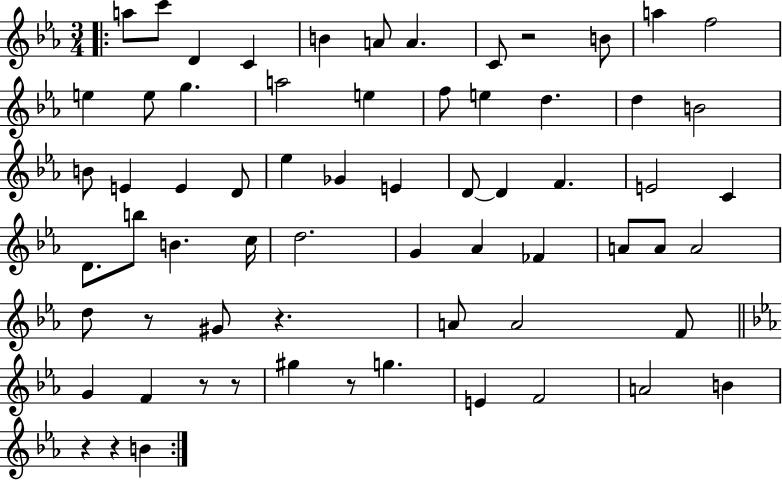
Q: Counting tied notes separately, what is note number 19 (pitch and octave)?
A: D5